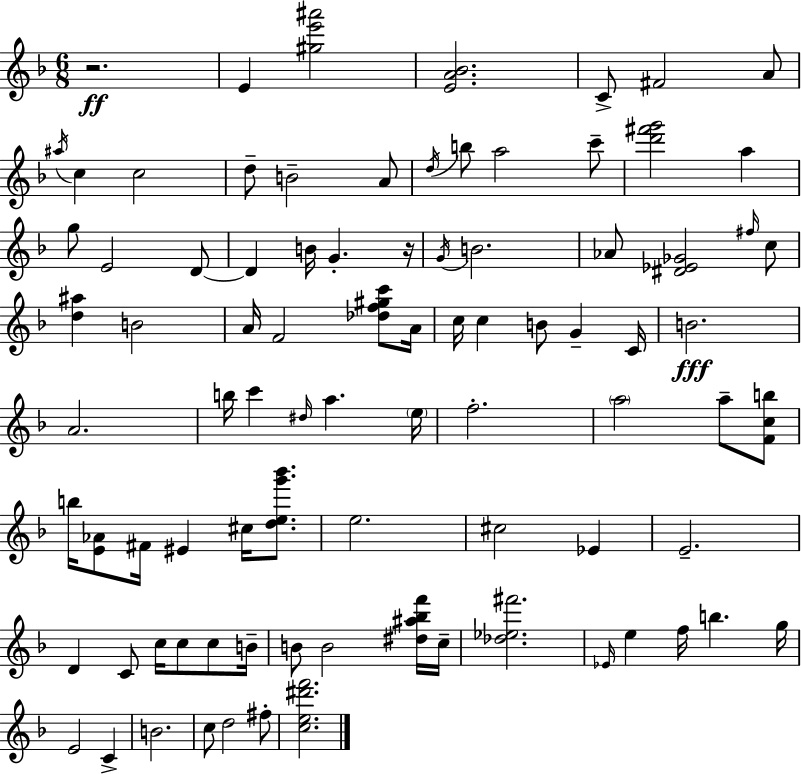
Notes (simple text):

R/h. E4/q [G#5,E6,A#6]/h [E4,A4,Bb4]/h. C4/e F#4/h A4/e {A#5/s} C5/q C5/h D5/e B4/h A4/e {D5/s} B5/e A5/h C6/e [D6,F#6,G6]/h A5/q G5/e E4/h D4/e D4/q B4/s G4/q. R/s {G4/s} B4/h. Ab4/e [D#4,Eb4,Gb4]/h {F#5/s} C5/e [D5,A#5]/q B4/h A4/s F4/h [Db5,F5,G#5,C6]/e A4/s C5/s C5/q B4/e G4/q C4/s B4/h. A4/h. B5/s C6/q {D#5/s} A5/q. E5/s F5/h. A5/h A5/e [F4,C5,B5]/e B5/s [E4,Ab4]/e F#4/s E#4/q C#5/s [D5,E5,G6,Bb6]/e. E5/h. C#5/h Eb4/q E4/h. D4/q C4/e C5/s C5/e C5/e B4/s B4/e B4/h [D#5,A#5,Bb5,F6]/s C5/s [Db5,Eb5,F#6]/h. {Eb4/s} E5/q F5/s B5/q. G5/s E4/h C4/q B4/h. C5/e D5/h F#5/e [C5,E5,D#6,F6]/h.